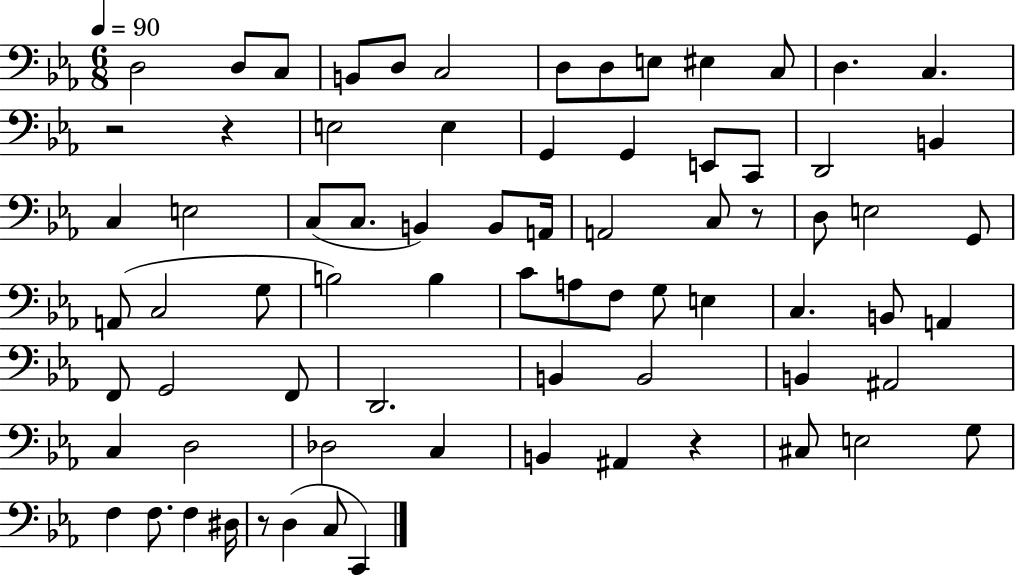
D3/h D3/e C3/e B2/e D3/e C3/h D3/e D3/e E3/e E#3/q C3/e D3/q. C3/q. R/h R/q E3/h E3/q G2/q G2/q E2/e C2/e D2/h B2/q C3/q E3/h C3/e C3/e. B2/q B2/e A2/s A2/h C3/e R/e D3/e E3/h G2/e A2/e C3/h G3/e B3/h B3/q C4/e A3/e F3/e G3/e E3/q C3/q. B2/e A2/q F2/e G2/h F2/e D2/h. B2/q B2/h B2/q A#2/h C3/q D3/h Db3/h C3/q B2/q A#2/q R/q C#3/e E3/h G3/e F3/q F3/e. F3/q D#3/s R/e D3/q C3/e C2/q